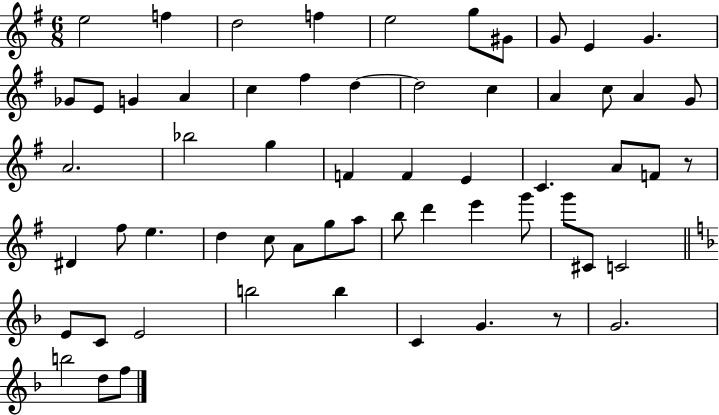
E5/h F5/q D5/h F5/q E5/h G5/e G#4/e G4/e E4/q G4/q. Gb4/e E4/e G4/q A4/q C5/q F#5/q D5/q D5/h C5/q A4/q C5/e A4/q G4/e A4/h. Bb5/h G5/q F4/q F4/q E4/q C4/q. A4/e F4/e R/e D#4/q F#5/e E5/q. D5/q C5/e A4/e G5/e A5/e B5/e D6/q E6/q G6/e G6/e C#4/e C4/h E4/e C4/e E4/h B5/h B5/q C4/q G4/q. R/e G4/h. B5/h D5/e F5/e